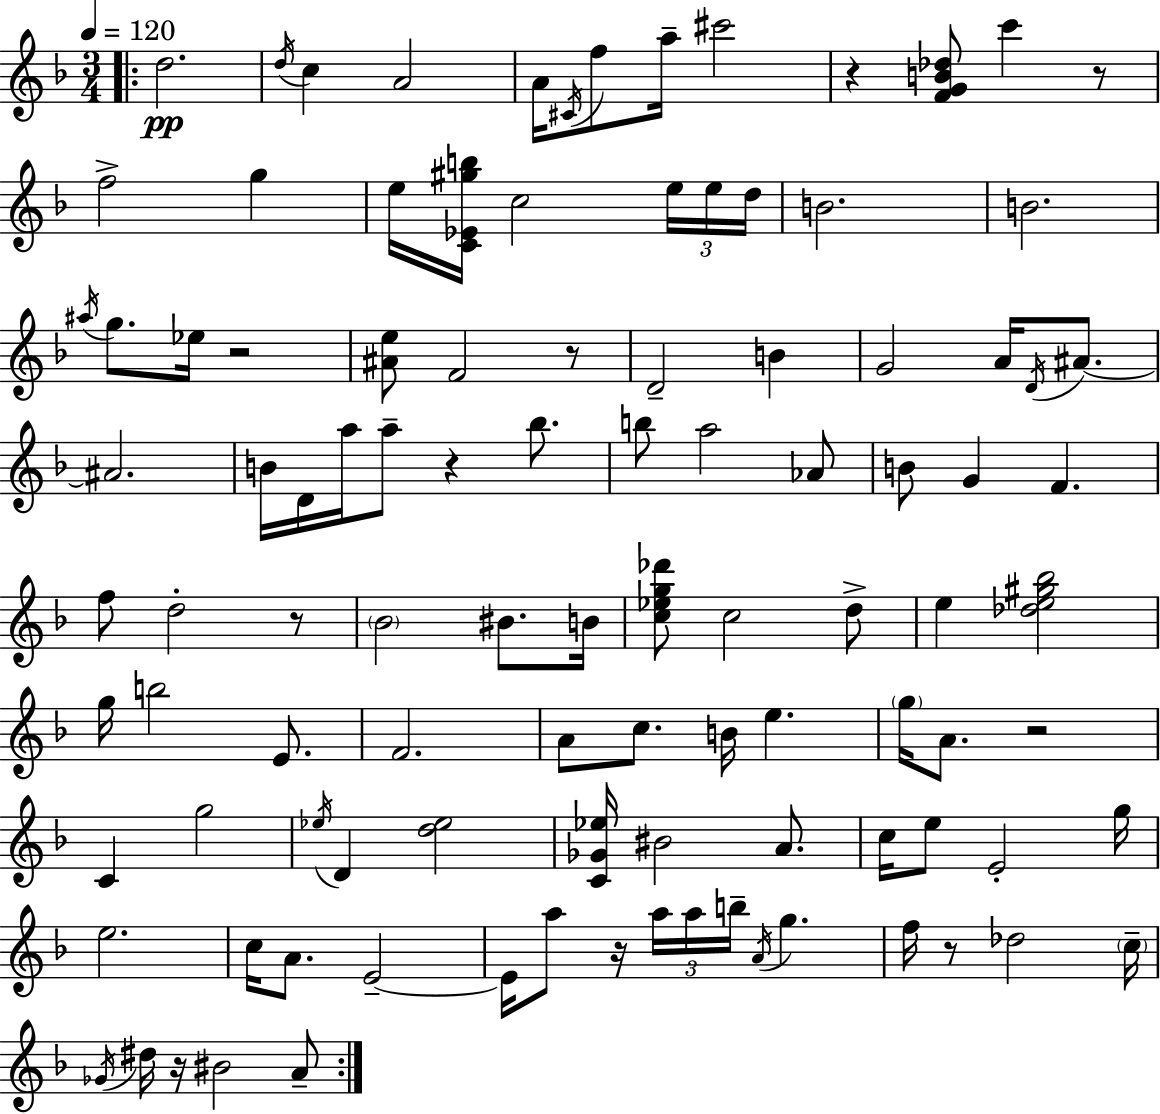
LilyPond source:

{
  \clef treble
  \numericTimeSignature
  \time 3/4
  \key f \major
  \tempo 4 = 120
  \repeat volta 2 { \bar ".|:" d''2.\pp | \acciaccatura { d''16 } c''4 a'2 | a'16 \acciaccatura { cis'16 } f''8 a''16-- cis'''2 | r4 <f' g' b' des''>8 c'''4 r8 | \break f''2-> g''4 | e''16 <c' ees' gis'' b''>16 c''2 \tuplet 3/2 { e''16 e''16 d''16 } | b'2. | b'2. | \break \acciaccatura { ais''16 } g''8. ees''16 r2 | <ais' e''>8 f'2 r8 | d'2-- b'4 | g'2 a'16 \acciaccatura { d'16 } ais'8.~ | \break ais'2. | b'16 d'16 a''16 a''8-- r4 bes''8. | b''8 a''2 aes'8 | b'8 g'4 f'4. | \break f''8 d''2-. r8 | \parenthesize bes'2 bis'8. b'16 | <c'' ees'' g'' des'''>8 c''2 d''8-> | e''4 <des'' e'' gis'' bes''>2 | \break g''16 b''2 e'8. | f'2. | a'8 c''8. b'16 e''4. | \parenthesize g''16 a'8. r2 | \break c'4 g''2 | \acciaccatura { ees''16 } d'4 <d'' ees''>2 | <c' ges' ees''>16 bis'2 a'8. | c''16 e''8 e'2-. g''16 | \break e''2. | c''16 a'8. e'2--~ | e'16 a''8 r16 \tuplet 3/2 { a''16 a''16 b''16-- } \acciaccatura { a'16 } g''4. | f''16 r8 des''2 \parenthesize c''16-- | \break \acciaccatura { ges'16 } dis''16 r16 bis'2 a'8-- | }
}